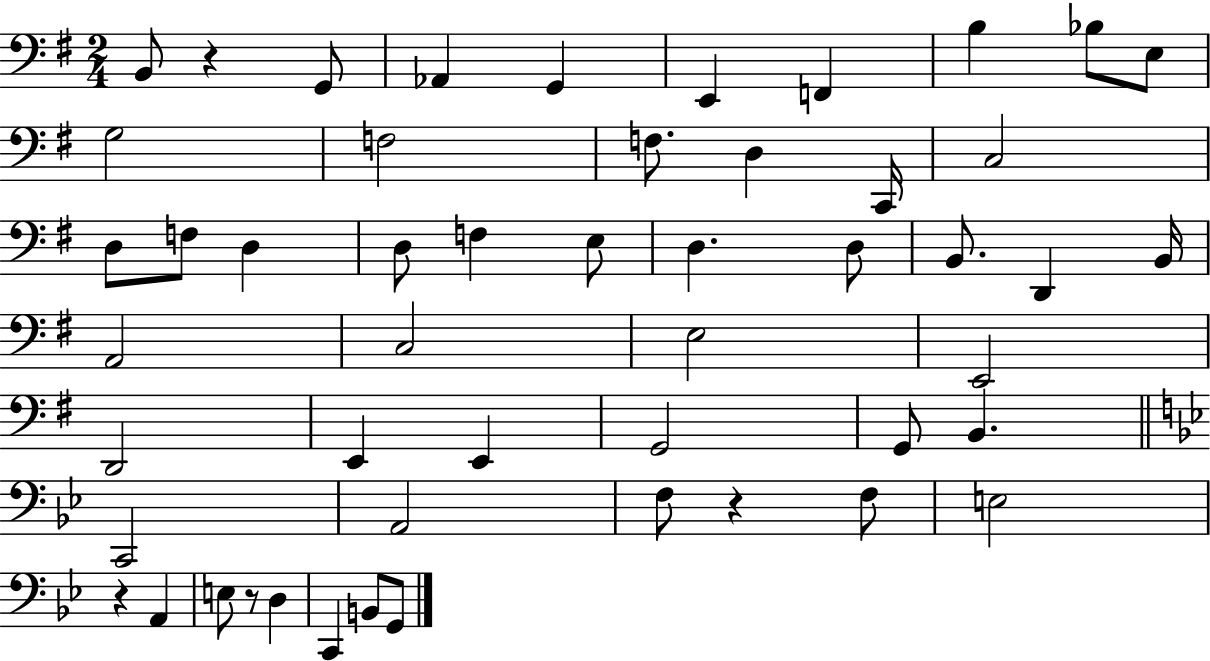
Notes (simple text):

B2/e R/q G2/e Ab2/q G2/q E2/q F2/q B3/q Bb3/e E3/e G3/h F3/h F3/e. D3/q C2/s C3/h D3/e F3/e D3/q D3/e F3/q E3/e D3/q. D3/e B2/e. D2/q B2/s A2/h C3/h E3/h E2/h D2/h E2/q E2/q G2/h G2/e B2/q. C2/h A2/h F3/e R/q F3/e E3/h R/q A2/q E3/e R/e D3/q C2/q B2/e G2/e